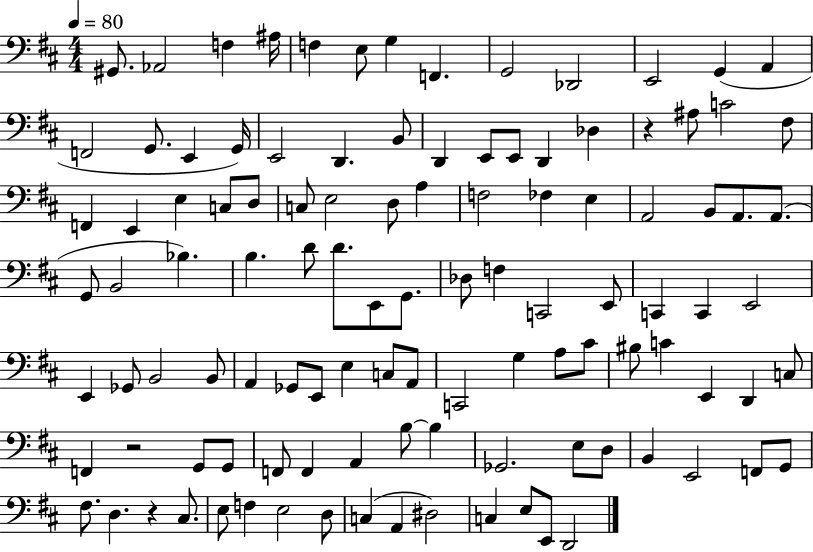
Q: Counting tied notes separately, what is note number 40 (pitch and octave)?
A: E3